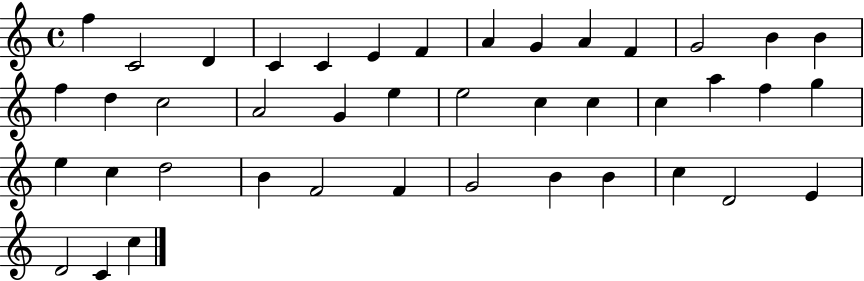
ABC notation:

X:1
T:
M:C
L:1/8
K:C
f2 C4 D2 | C2 C2 E2 F2 | A2 G2 A2 F2 | G4 B2 B2 |
f2 d2 c4 | A4 G2 e2 | e4 c2 c2 | c2 a2 f2 g2 |
e2 c2 d4 | B2 F4 F2 | G4 B2 B2 | c2 D4 E2 |
D4 C2 c2 |]